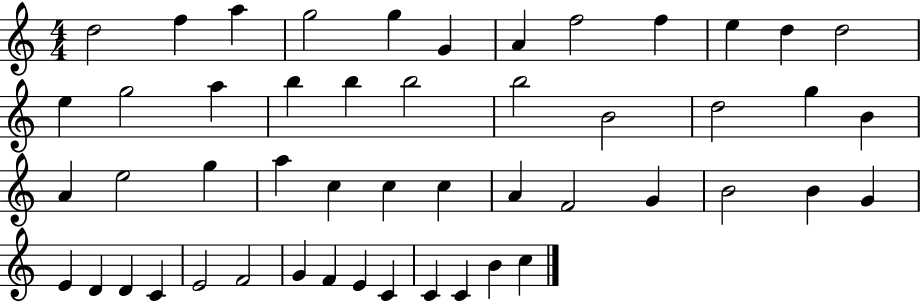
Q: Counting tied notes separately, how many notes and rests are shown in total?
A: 50